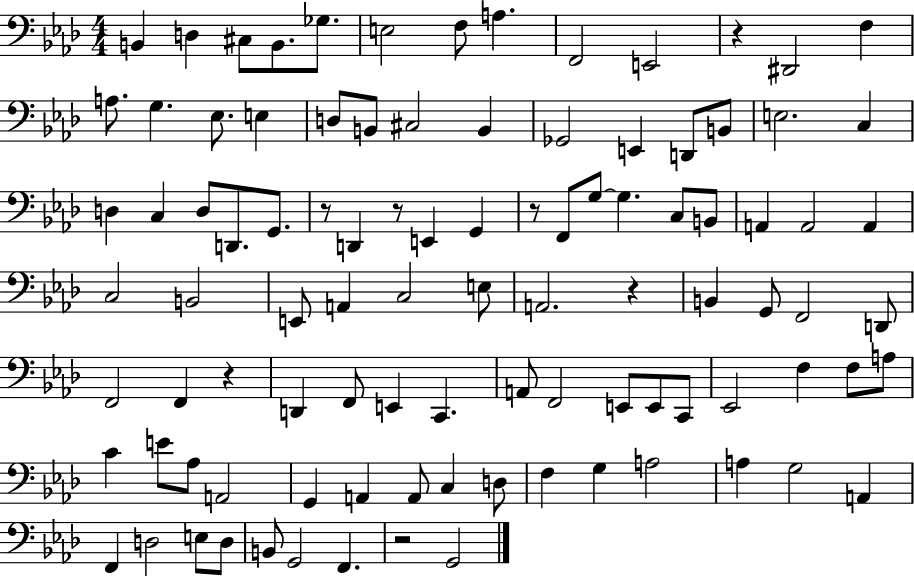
X:1
T:
M:4/4
L:1/8
K:Ab clef=bass
=B,,2 =D,2 ^C, =B,,3/2 _G,3/2 | =E,4 F, =A,3 | F,,4 =E,,4 | z2 ^D,,4 F,2 |
=A,3/2 G,3 E,3/2 =E,2 | =D, =B,, ^C,4 =B,,2 | _G,,4 =E,,2 =D,, =B,, | =E,6 C,2 |
=D,2 C,2 =D, =D,,3/2 G,,3/2 | z =D,,2 z =E,,2 G,,2 | z F,, G,- G,3 C, =B,, | =A,,2 =A,,4 =A,,2 |
C,4 =B,,4 | =E,, =A,,2 C,4 =E, | =A,,6 z2 | =B,,2 G,, F,,4 =D,, |
F,,4 F,,2 z2 | =D,,2 F,, =E,,2 C,,3 | =A,, F,,4 =E,, =E,, C,, | E,,4 F,2 F, =A, |
C2 =E A, =A,,4 | G,,2 =A,,2 =A,, C,2 =D, | F,2 G,2 =A,4 | =A,2 G,4 =A,,2 |
F,,2 =D,4 =E, =D, | =B,, G,,4 F,,3 | z4 G,,4 |]